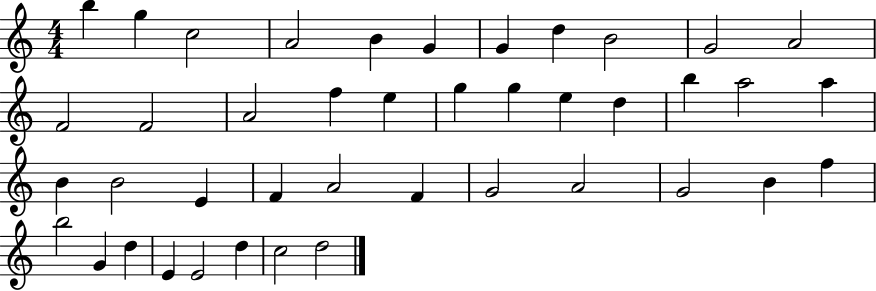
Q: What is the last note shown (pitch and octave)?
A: D5